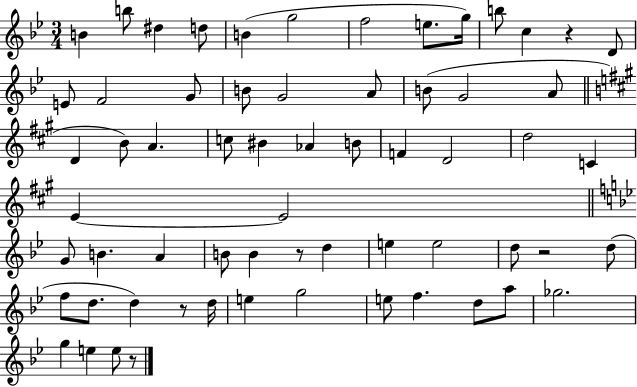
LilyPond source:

{
  \clef treble
  \numericTimeSignature
  \time 3/4
  \key bes \major
  b'4 b''8 dis''4 d''8 | b'4( g''2 | f''2 e''8. g''16) | b''8 c''4 r4 d'8 | \break e'8 f'2 g'8 | b'8 g'2 a'8 | b'8( g'2 a'8 | \bar "||" \break \key a \major d'4 b'8) a'4. | c''8 bis'4 aes'4 b'8 | f'4 d'2 | d''2 c'4 | \break e'4~ e'2 | \bar "||" \break \key g \minor g'8 b'4. a'4 | b'8 b'4 r8 d''4 | e''4 e''2 | d''8 r2 d''8( | \break f''8 d''8. d''4) r8 d''16 | e''4 g''2 | e''8 f''4. d''8 a''8 | ges''2. | \break g''4 e''4 e''8 r8 | \bar "|."
}